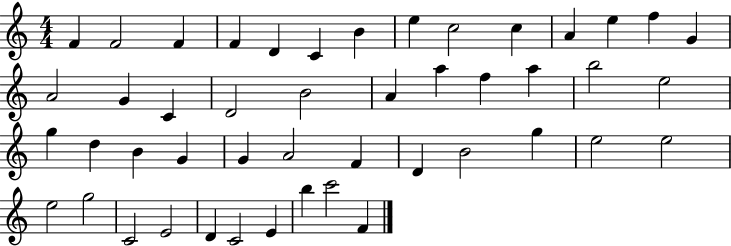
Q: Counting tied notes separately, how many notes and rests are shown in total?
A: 47